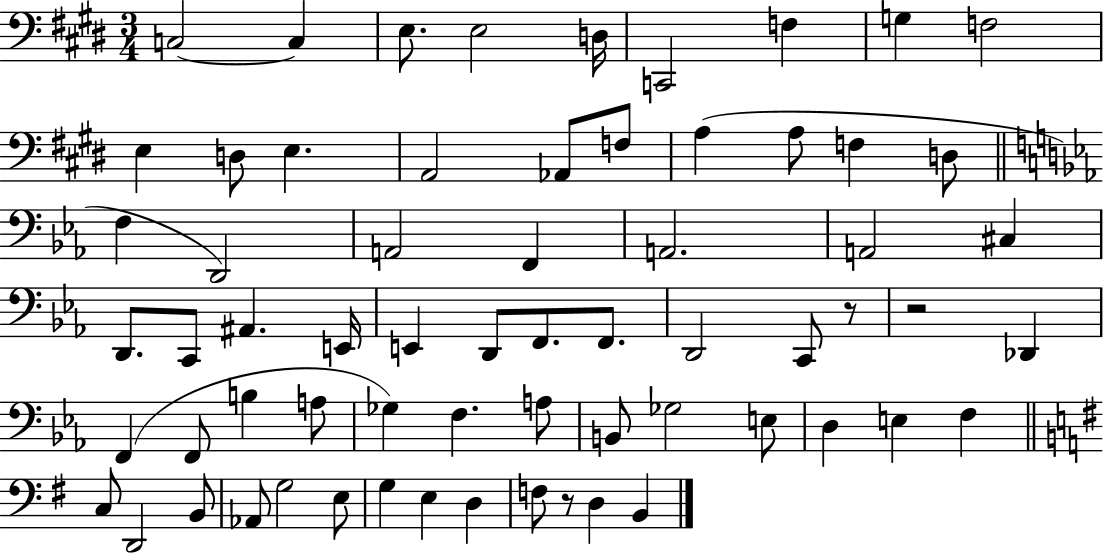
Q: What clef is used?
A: bass